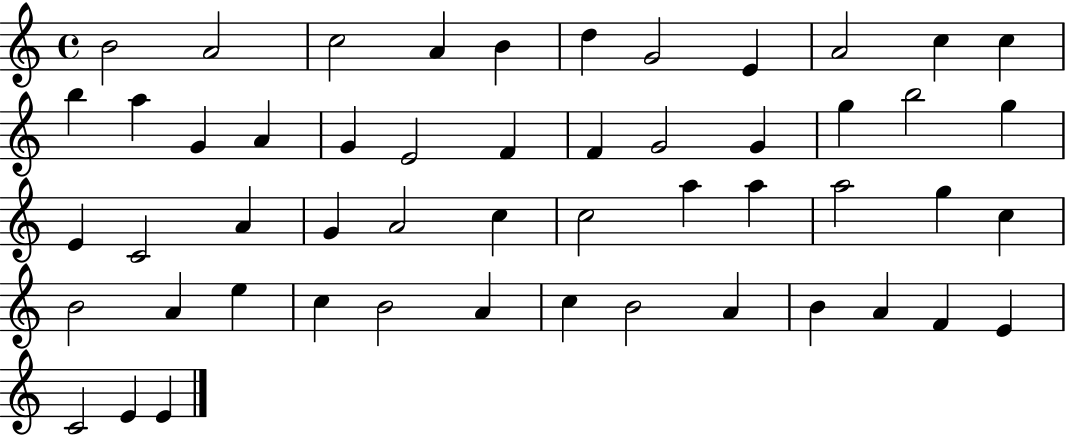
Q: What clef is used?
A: treble